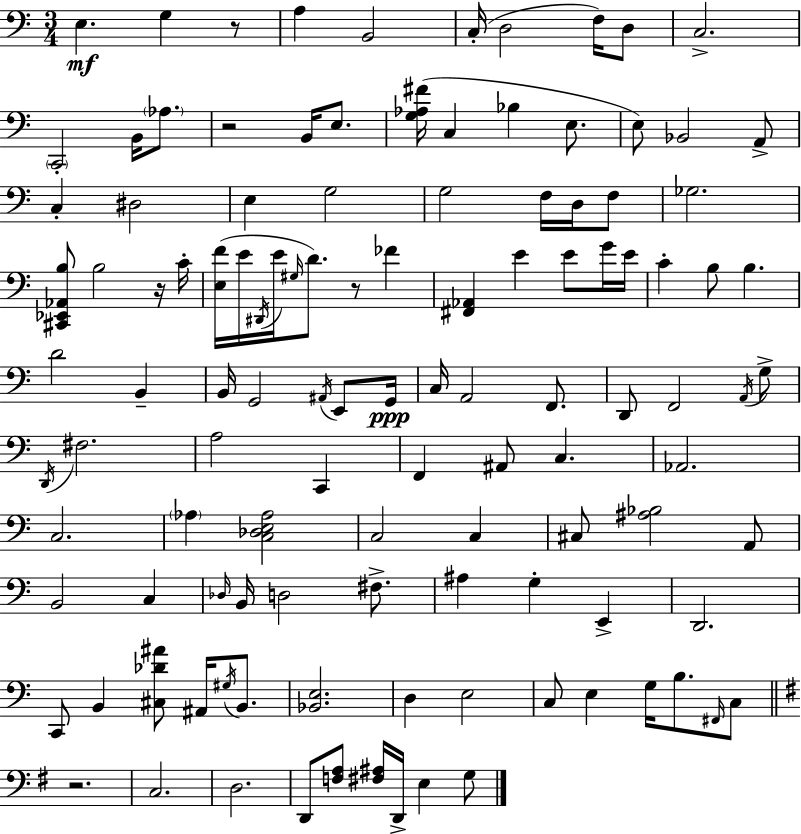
E3/q. G3/q R/e A3/q B2/h C3/s D3/h F3/s D3/e C3/h. C2/h B2/s Ab3/e. R/h B2/s E3/e. [G3,Ab3,F#4]/s C3/q Bb3/q E3/e. E3/e Bb2/h A2/e C3/q D#3/h E3/q G3/h G3/h F3/s D3/s F3/e Gb3/h. [C#2,Eb2,Ab2,B3]/e B3/h R/s C4/s [E3,F4]/s E4/s {D#2/s} E4/s {G#3/s} D4/e. R/e Fb4/q [F#2,Ab2]/q E4/q E4/e G4/s E4/s C4/q B3/e B3/q. D4/h B2/q B2/s G2/h {A#2/s} E2/e G2/s C3/s A2/h F2/e. D2/e F2/h {A2/s} G3/e {D2/s} F#3/h. A3/h C2/q F2/q A#2/e C3/q. Ab2/h. C3/h. Ab3/q [C3,Db3,E3,Ab3]/h C3/h C3/q C#3/e [A#3,Bb3]/h A2/e B2/h C3/q {Db3/s} B2/s D3/h F#3/e. A#3/q G3/q E2/q D2/h. C2/e B2/q [C#3,Db4,A#4]/e A#2/s {G#3/s} B2/e. [Bb2,E3]/h. D3/q E3/h C3/e E3/q G3/s B3/e. {F#2/s} C3/e R/h. C3/h. D3/h. D2/e [F3,A3]/e [F#3,A#3]/s D2/s E3/q G3/e